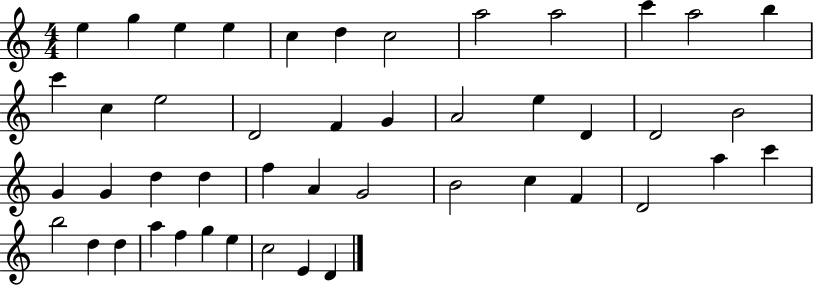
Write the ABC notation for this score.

X:1
T:
M:4/4
L:1/8
K:C
e2 g2 e2 e2 | c2 d2 c4 | a4 a4 | c'2 a4 b2 |
c'2 c2 e4 | D4 F2 G2 | A4 e2 D2 | D4 B4 |
G2 G2 d2 d2 | f2 A2 G4 | B4 c2 F2 | D4 a2 c'2 |
b4 d2 d2 | a2 f2 g2 e2 | c4 E2 D2 |]